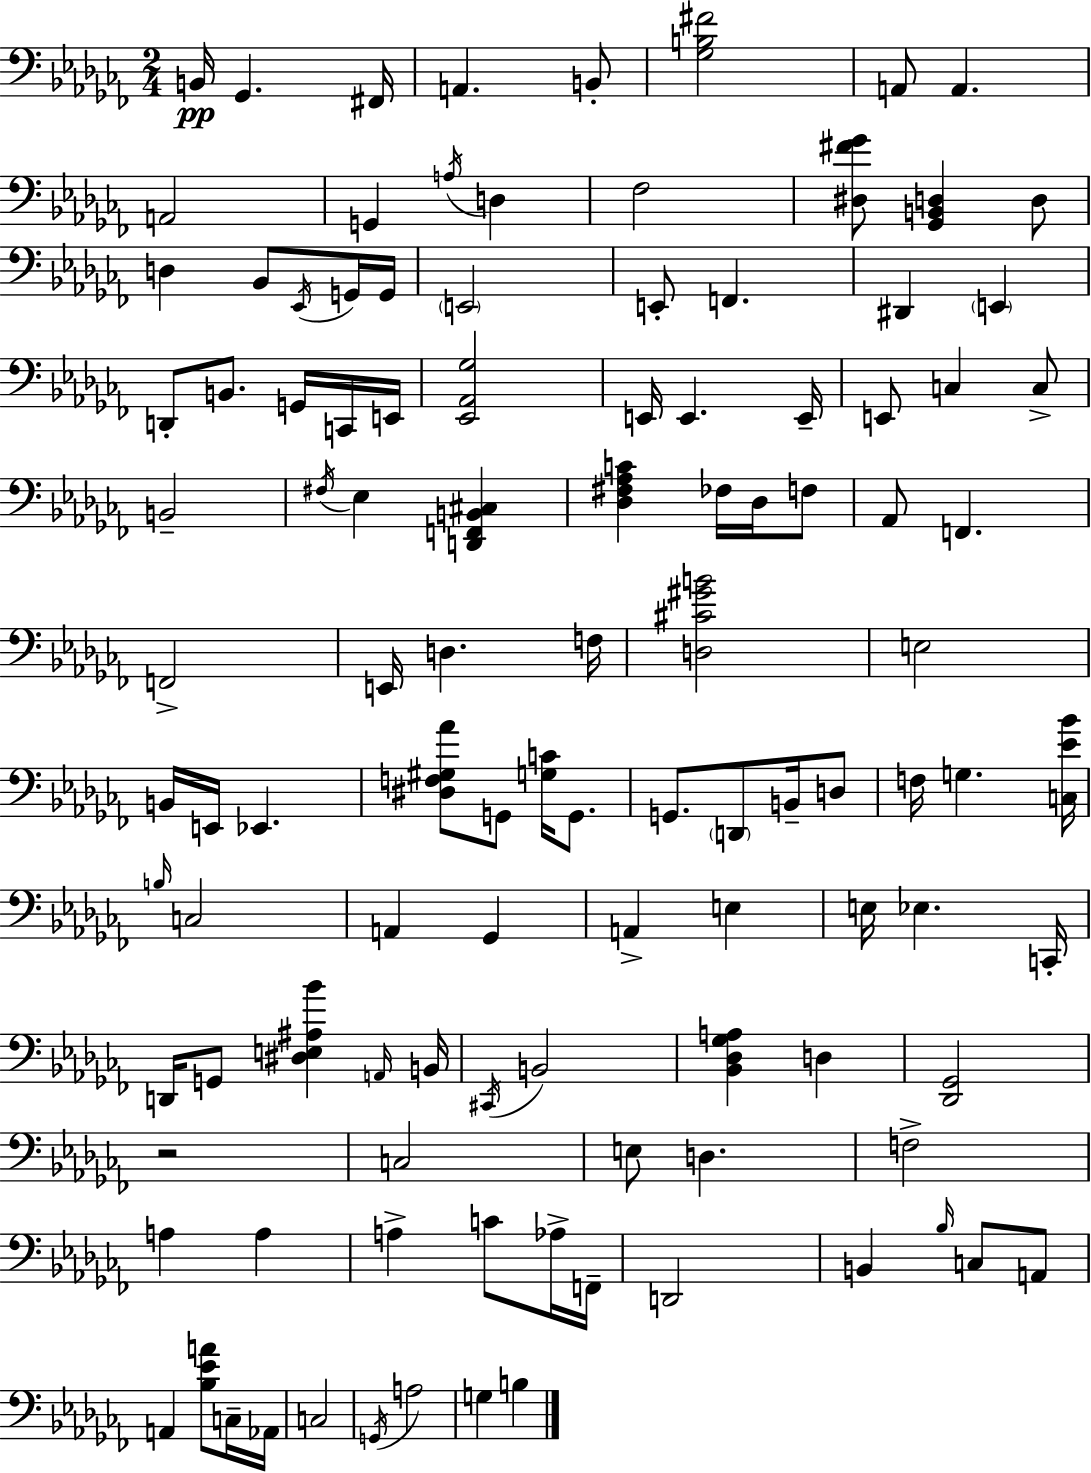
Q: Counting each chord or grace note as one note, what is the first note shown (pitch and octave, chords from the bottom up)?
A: B2